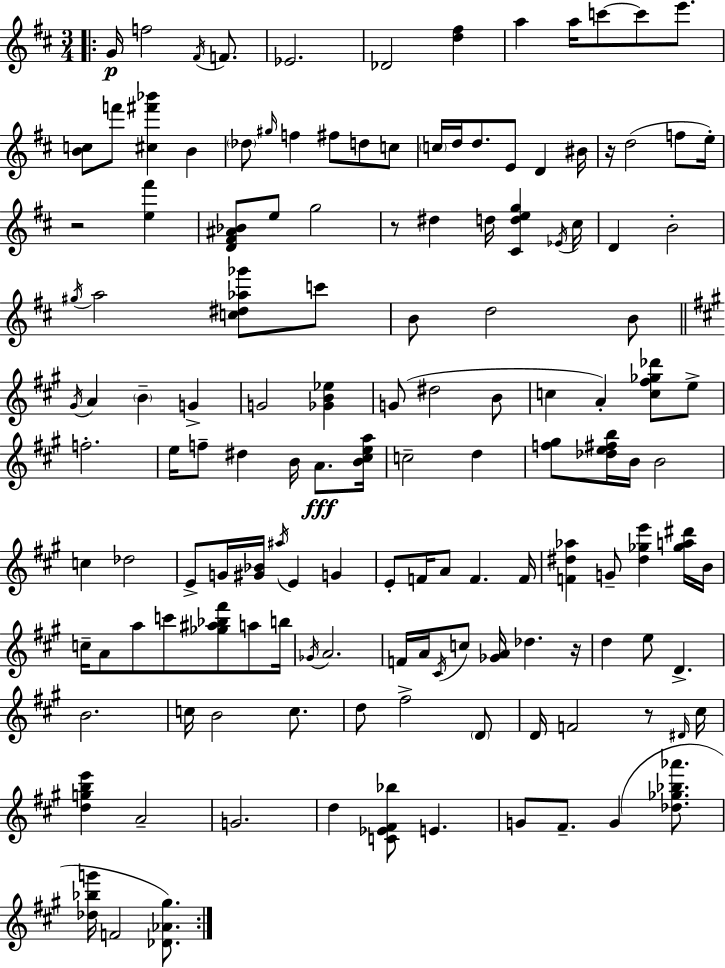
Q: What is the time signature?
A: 3/4